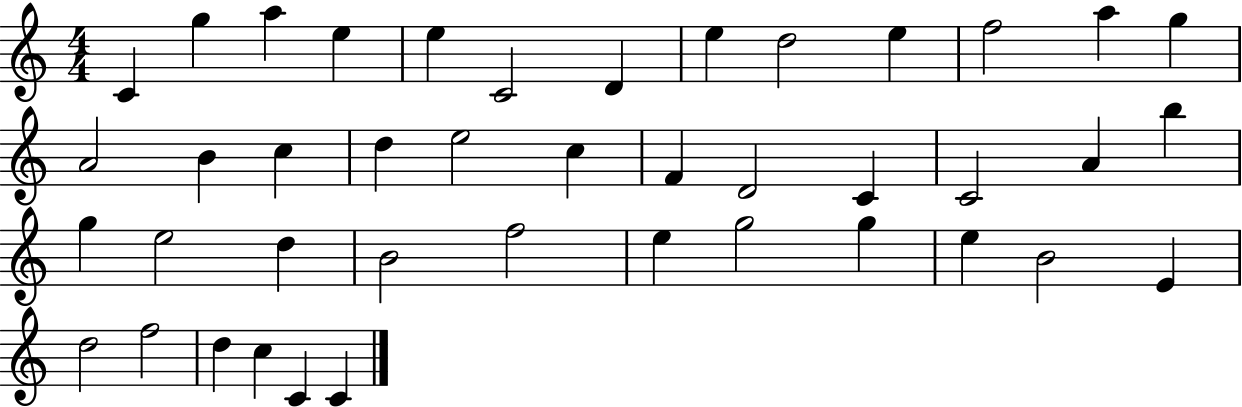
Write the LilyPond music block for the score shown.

{
  \clef treble
  \numericTimeSignature
  \time 4/4
  \key c \major
  c'4 g''4 a''4 e''4 | e''4 c'2 d'4 | e''4 d''2 e''4 | f''2 a''4 g''4 | \break a'2 b'4 c''4 | d''4 e''2 c''4 | f'4 d'2 c'4 | c'2 a'4 b''4 | \break g''4 e''2 d''4 | b'2 f''2 | e''4 g''2 g''4 | e''4 b'2 e'4 | \break d''2 f''2 | d''4 c''4 c'4 c'4 | \bar "|."
}